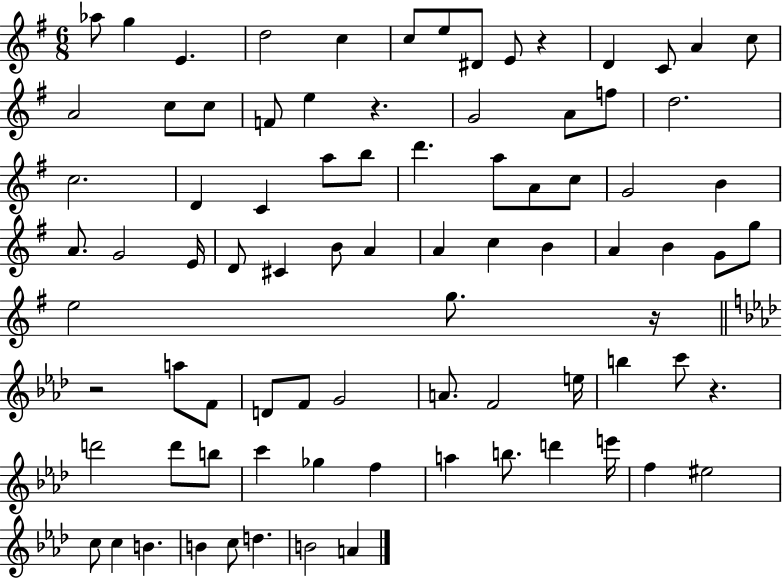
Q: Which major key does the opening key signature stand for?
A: G major